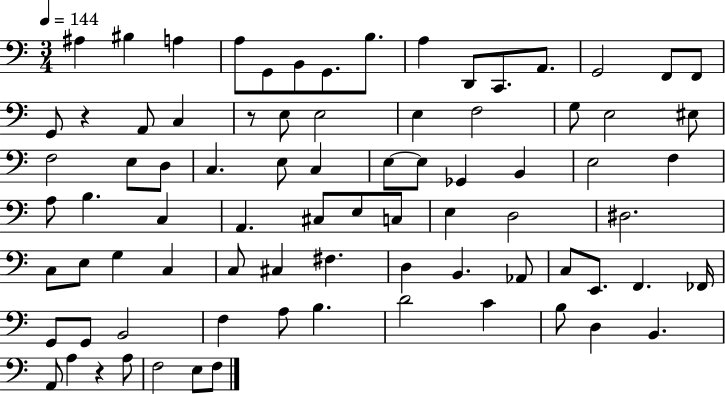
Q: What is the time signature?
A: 3/4